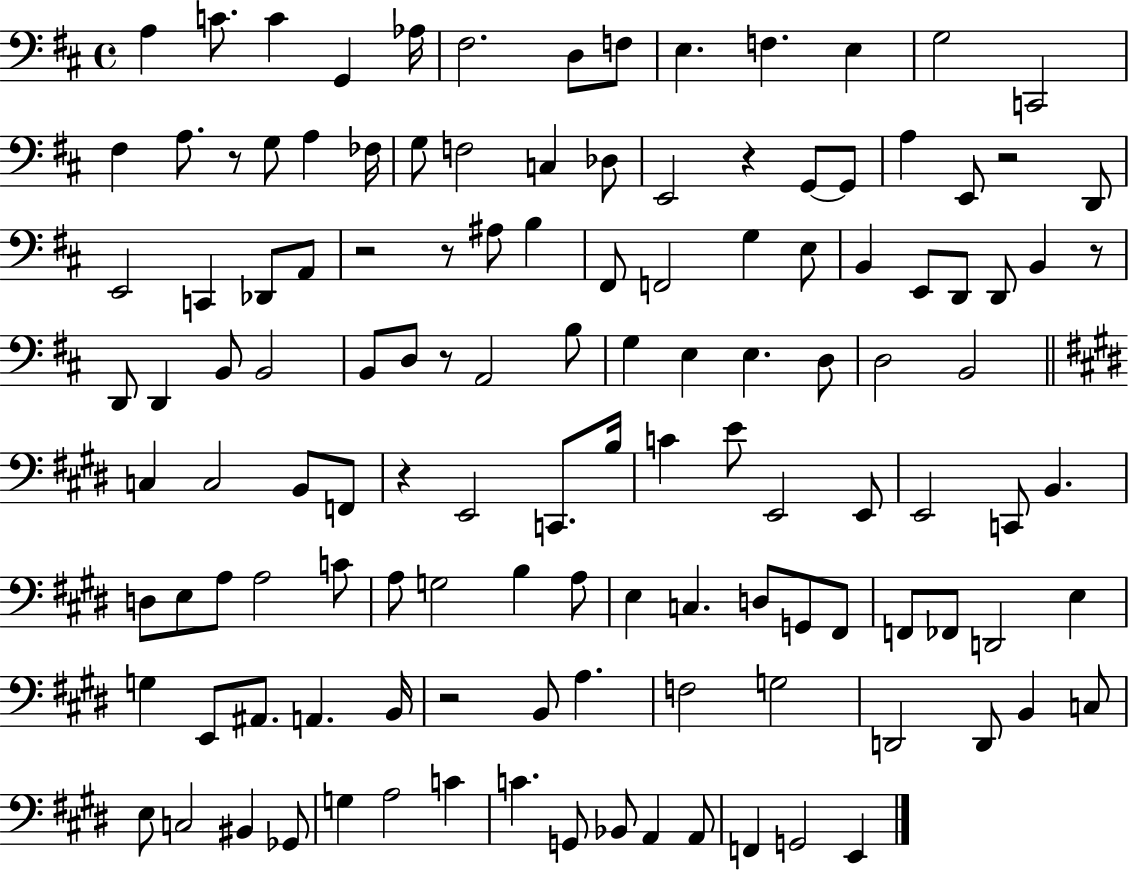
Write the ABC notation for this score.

X:1
T:
M:C
L:1/8
K:D clef=bass
A,2 =C3/2 =C2 G,,2 _A,/2 | F,6 D, =F, | E,3 =F,3 E,2 | G,4 =C,,4 |
F,2 A,3/2 z G, A,2 _F,/2 | G, =F,4 =C,2 _D, | E,,4 z2 G,,- G,, | A,2 E,, z4 D,, |
E,,4 =C,,2 _D,, A,, | z4 z ^A, B,2 | F,, =F,,4 G,2 E, | B,,2 E,, D,, D,, B,,2 z |
D,, D,,2 B,, B,,4 | B,, D, z A,,4 B, | G,2 E,2 E,3 D, | D,4 B,,4 ||
K:E clef=bass
=C,2 =C,4 B,, =F,, | z2 E,,4 =C,,3/2 B,/2 | =C2 E E,,4 E,, | E,,4 =C,, B,,3 |
=D, E, A, A,4 =C | A, =G,4 B,2 A, | E,2 =C,3 =D, =G,, F,, | =F,, _F,, =D,,4 E,2 |
=G,2 E,, ^A,,3/2 =A,,3 B,,/2 | z4 B,, A,3 | =F,4 =G,4 | =D,,4 =D,, B,,2 =C, |
E, =C,4 ^B,,2 _G,, | =G,2 A,4 =C2 | =C3 =G,, _B,, A,,2 A,, | =F,,2 =G,,4 E,,2 |]